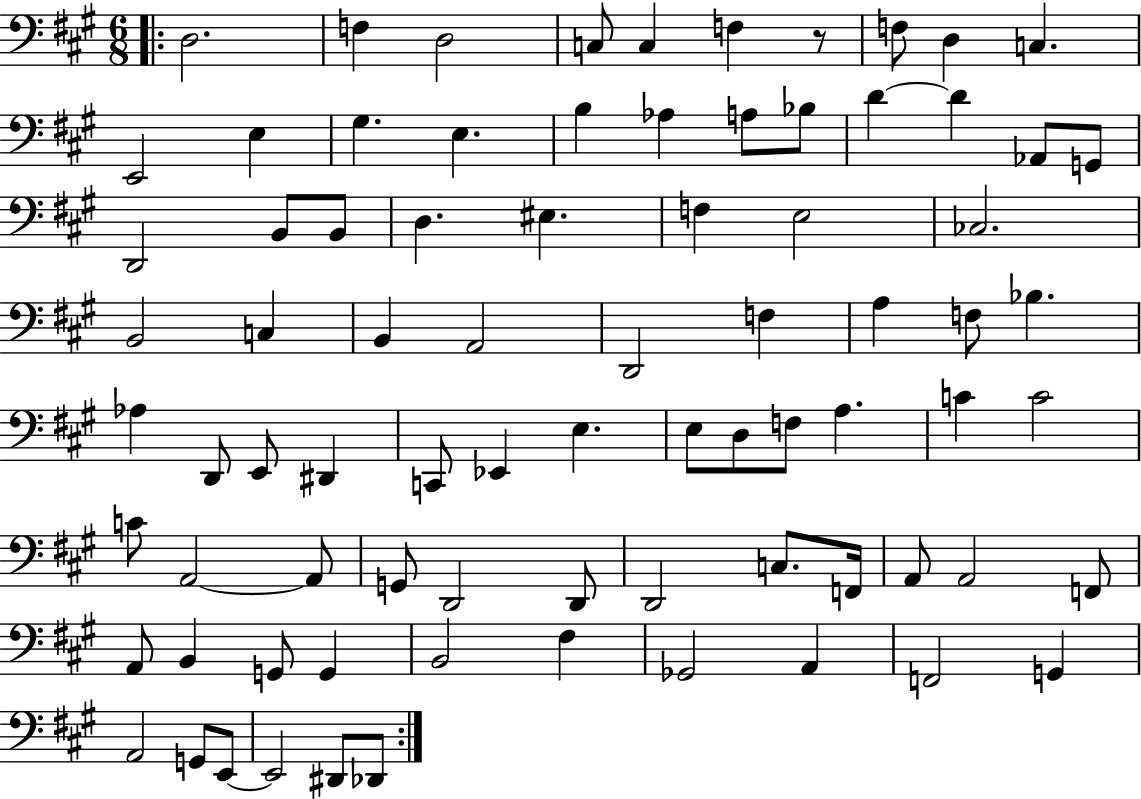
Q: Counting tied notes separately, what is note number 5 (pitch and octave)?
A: C3